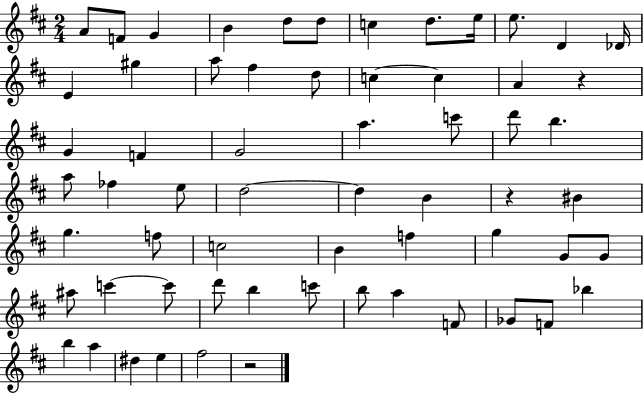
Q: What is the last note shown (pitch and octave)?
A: F#5